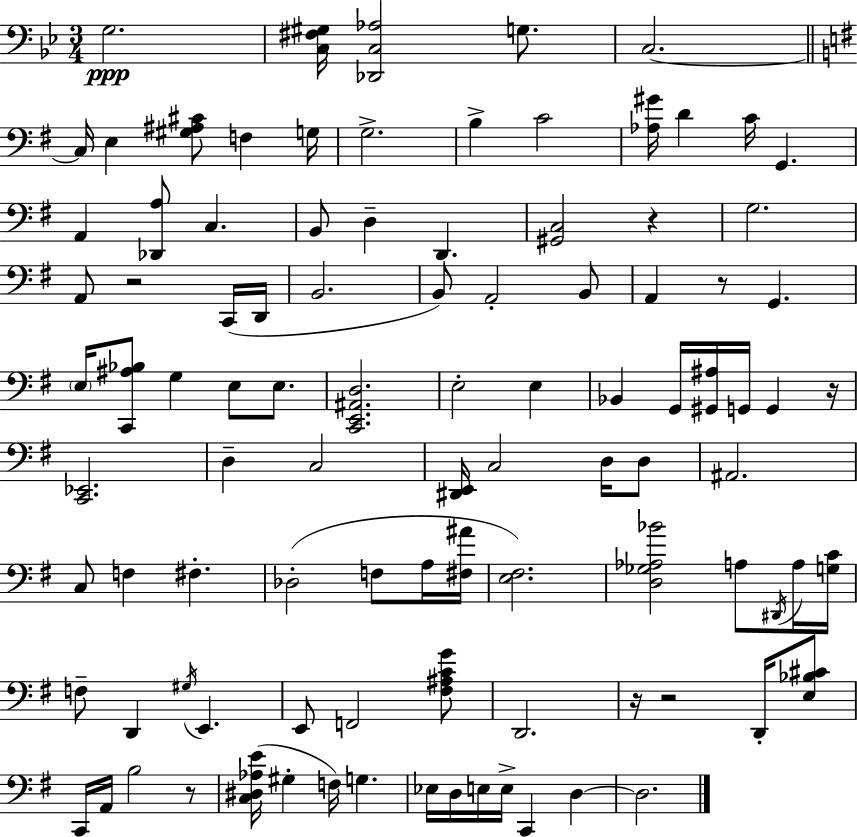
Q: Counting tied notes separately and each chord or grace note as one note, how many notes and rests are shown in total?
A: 99